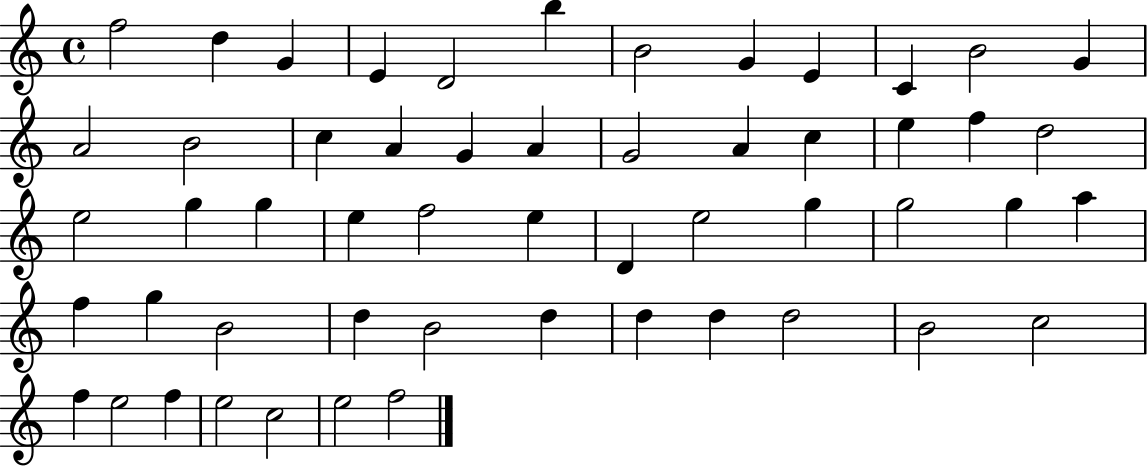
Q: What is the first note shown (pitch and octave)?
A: F5